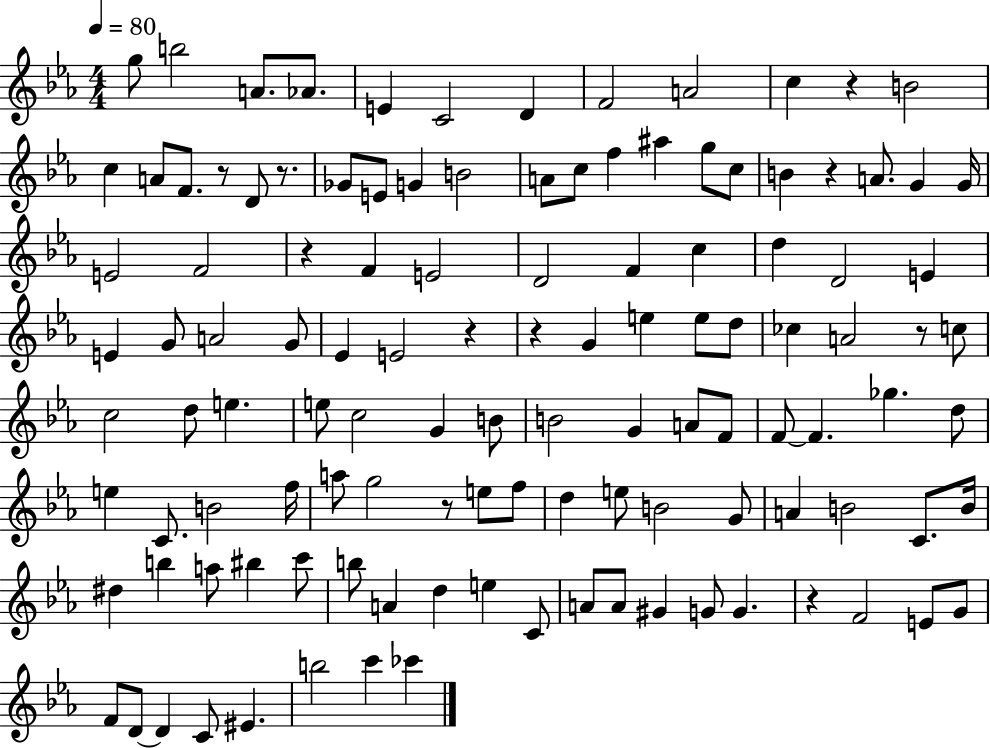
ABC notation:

X:1
T:
M:4/4
L:1/8
Q:1/4=80
K:Eb
g =b4 =A3/2 _A3/2 | =E2 C4 D2 | F4 =A4 | c2 z2 =B4 |
c2 =A F3/2 z D z3/2 | _G =E =G2 =B4 | =A c f2 ^a2 g c | =B2 z2 =A3/2 G2 G/2 |
=E4 F4 | z2 F2 =E4 | D4 F2 c2 | d2 D4 =E2 |
=E2 G =A4 G | E2 =E4 z2 | z2 G2 =e2 =e d | _c2 =A4 z =c |
c4 d =e3 | =e c4 G2 =B | =B4 G2 =A F | F- F3 _g3 d |
=e2 C3/2 =B4 f/2 | =a g4 z =e f | d2 =e =B4 G | =A2 =B4 C3/2 =B/2 |
^d2 =b2 =a ^b2 c' | =b =A2 d2 =e2 C | =A =A ^G2 =G =G3 | z2 F4 =E G |
F D- D2 C ^E3 | =b4 c'2 _c'2 |]